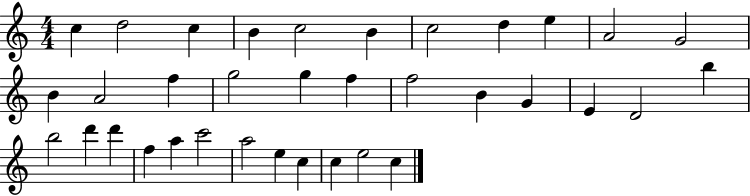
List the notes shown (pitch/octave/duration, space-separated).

C5/q D5/h C5/q B4/q C5/h B4/q C5/h D5/q E5/q A4/h G4/h B4/q A4/h F5/q G5/h G5/q F5/q F5/h B4/q G4/q E4/q D4/h B5/q B5/h D6/q D6/q F5/q A5/q C6/h A5/h E5/q C5/q C5/q E5/h C5/q